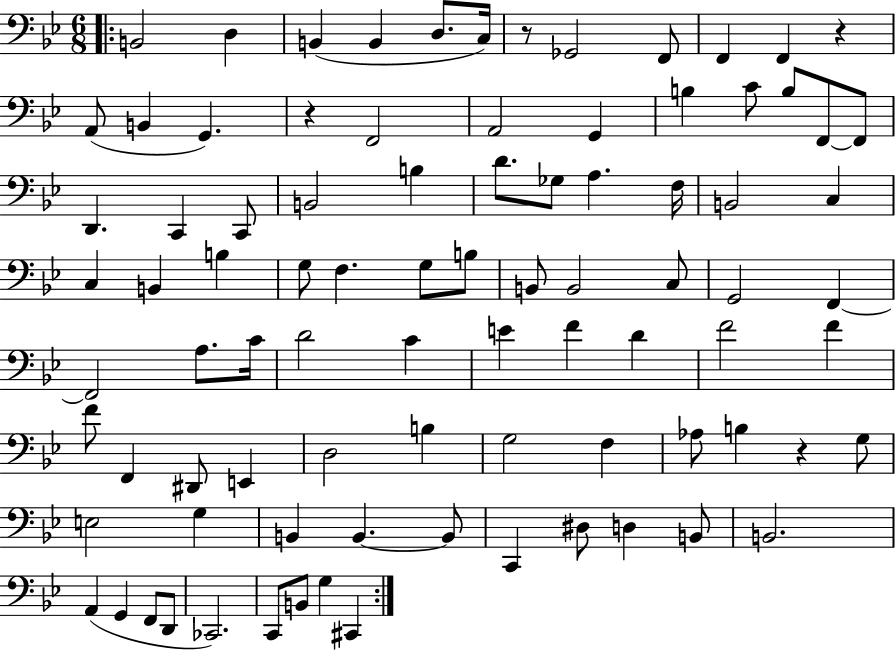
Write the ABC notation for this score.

X:1
T:
M:6/8
L:1/8
K:Bb clef=bass
|: =B,,4 D,2 | (=B,,2 =B,,2 D,3/2 C,/2) | z _G,,4 F,, | F,,2 F,,2 z2 |
(A,, =B,,2 G,,3) | z2 F,,4 | A,,4 G,,2 | =B,2 C =B, F,,- F,, |
D,,3 C,,2 C,, | =B,,4 =B,2 | D3/2 _G, A,3 F,/2 | =B,,4 C,2 |
C,2 =B,,2 =B,2 | G, F,3 G, =B, | =B,, =B,,4 C, | G,,4 F,,2- |
F,,4 A,3/2 C/2 | D4 C2 | =E2 F2 D2 | F4 F2 |
F F,,2 ^D,, =E,,2 | D,4 =B,2 | G,4 F,2 | _A, =B,2 z2 G, |
=E,4 G,2 | =B,,2 =B,,3- =B,, | C,,2 ^D, =D,2 =B,, | =B,,6 |
(A,,2 G,,2 F,, D,, | _C,,6) | C,, =B,, G,2 ^C,,2 :|